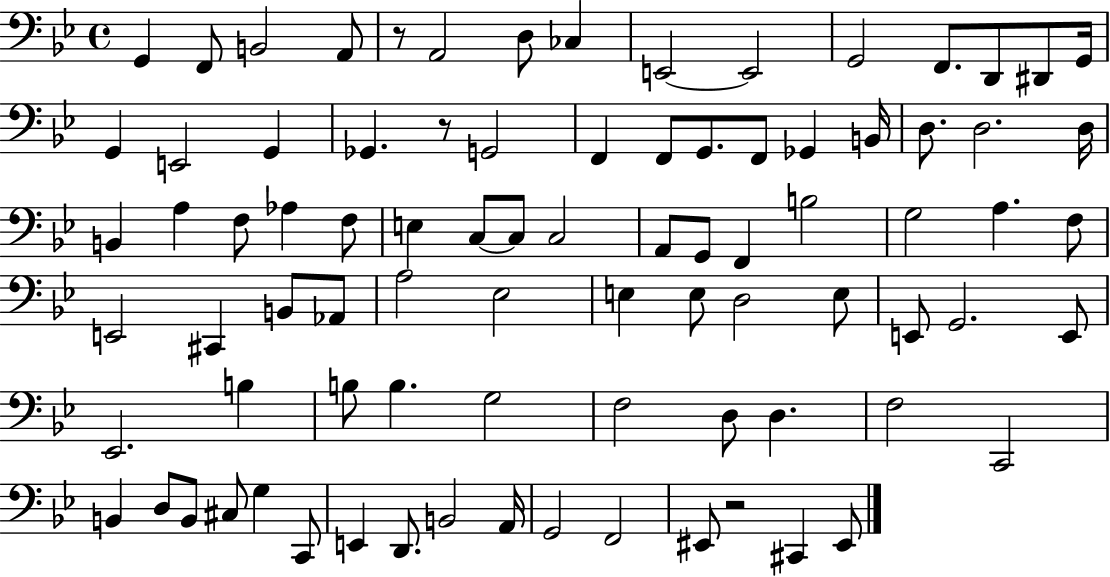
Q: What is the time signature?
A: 4/4